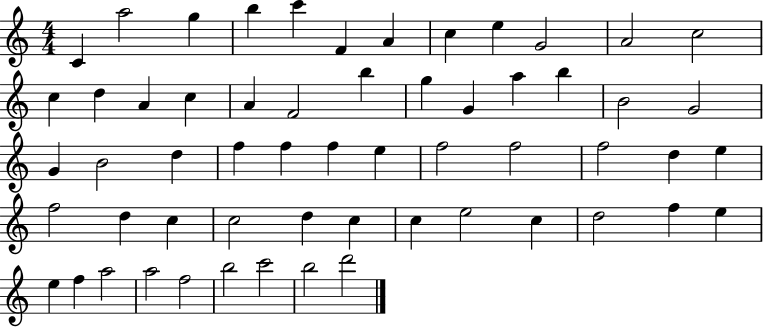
{
  \clef treble
  \numericTimeSignature
  \time 4/4
  \key c \major
  c'4 a''2 g''4 | b''4 c'''4 f'4 a'4 | c''4 e''4 g'2 | a'2 c''2 | \break c''4 d''4 a'4 c''4 | a'4 f'2 b''4 | g''4 g'4 a''4 b''4 | b'2 g'2 | \break g'4 b'2 d''4 | f''4 f''4 f''4 e''4 | f''2 f''2 | f''2 d''4 e''4 | \break f''2 d''4 c''4 | c''2 d''4 c''4 | c''4 e''2 c''4 | d''2 f''4 e''4 | \break e''4 f''4 a''2 | a''2 f''2 | b''2 c'''2 | b''2 d'''2 | \break \bar "|."
}